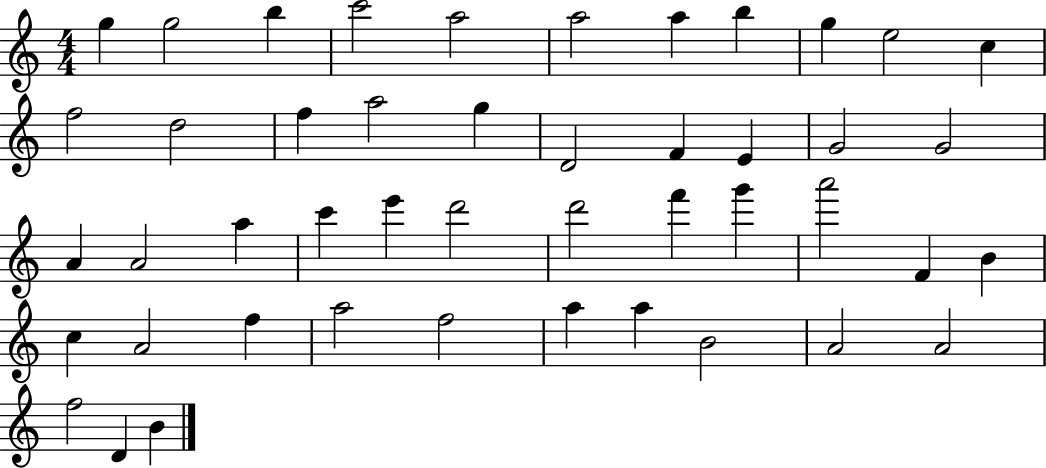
{
  \clef treble
  \numericTimeSignature
  \time 4/4
  \key c \major
  g''4 g''2 b''4 | c'''2 a''2 | a''2 a''4 b''4 | g''4 e''2 c''4 | \break f''2 d''2 | f''4 a''2 g''4 | d'2 f'4 e'4 | g'2 g'2 | \break a'4 a'2 a''4 | c'''4 e'''4 d'''2 | d'''2 f'''4 g'''4 | a'''2 f'4 b'4 | \break c''4 a'2 f''4 | a''2 f''2 | a''4 a''4 b'2 | a'2 a'2 | \break f''2 d'4 b'4 | \bar "|."
}